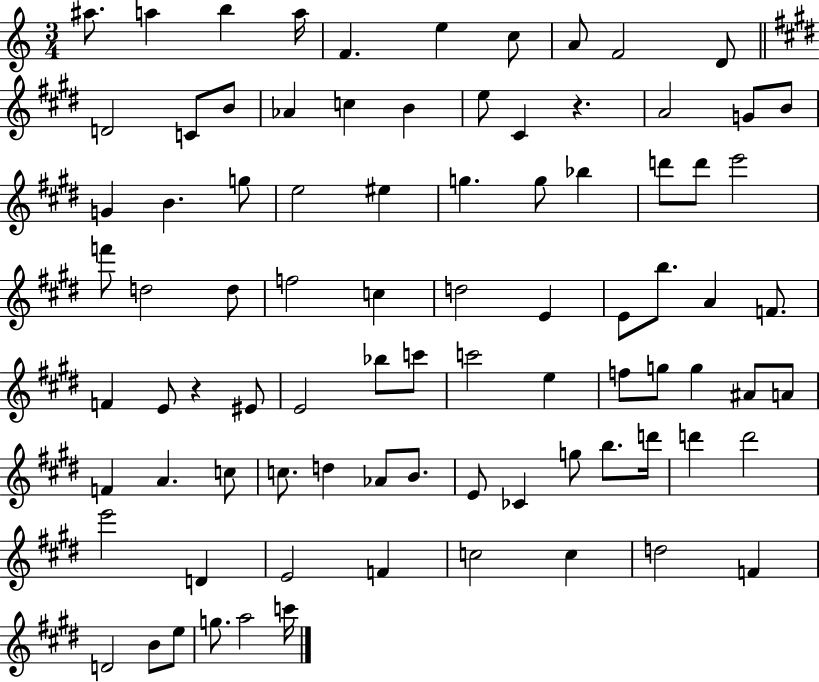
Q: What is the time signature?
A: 3/4